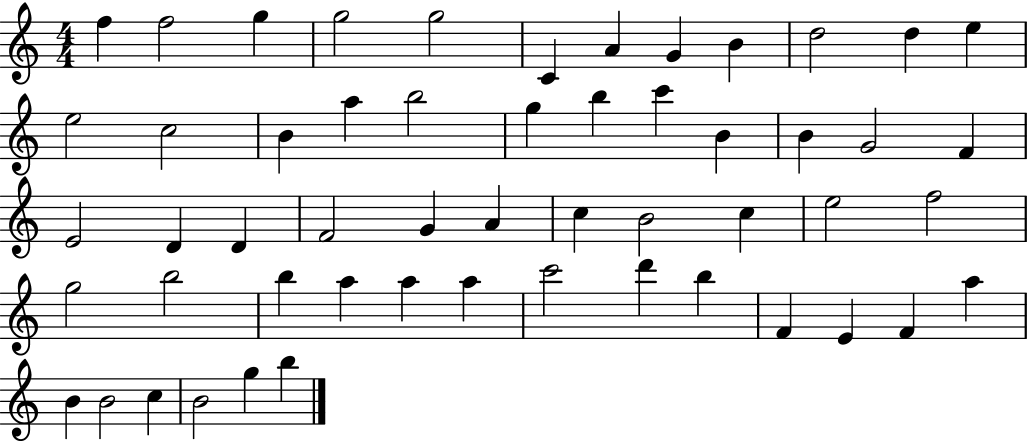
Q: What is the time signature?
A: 4/4